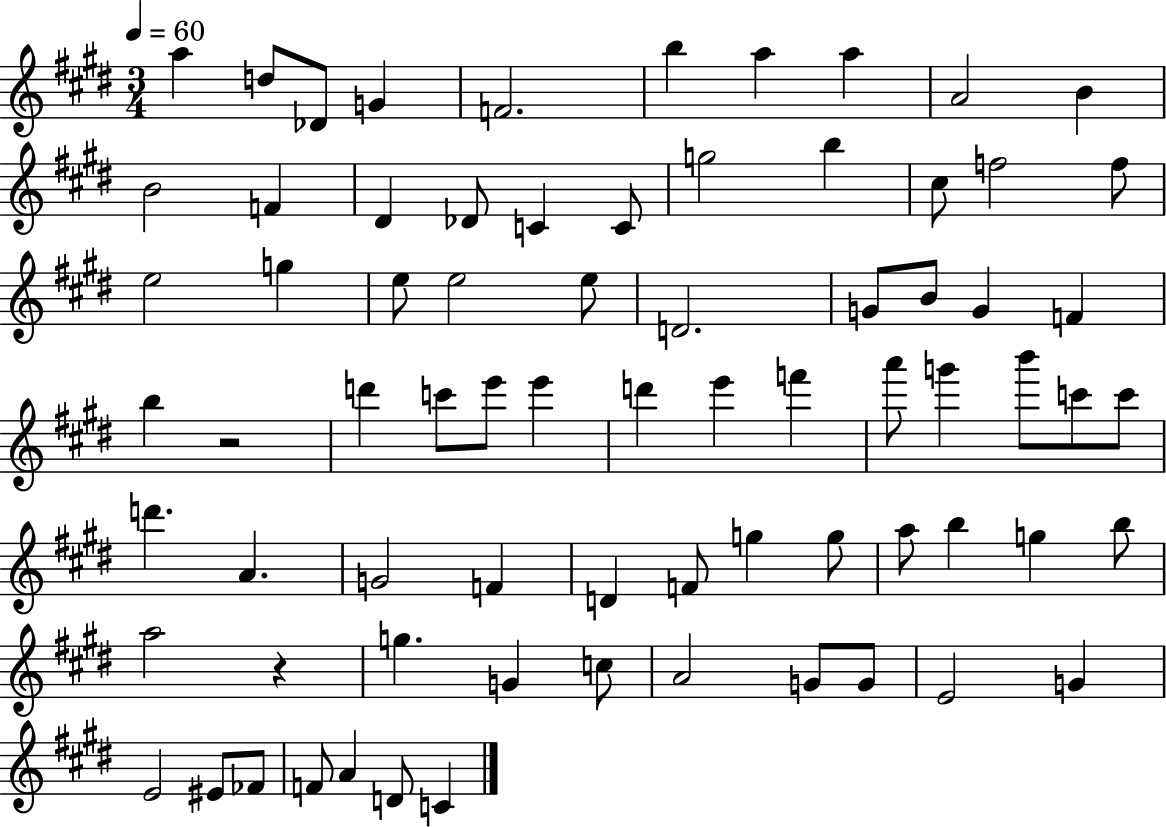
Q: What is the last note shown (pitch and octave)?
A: C4